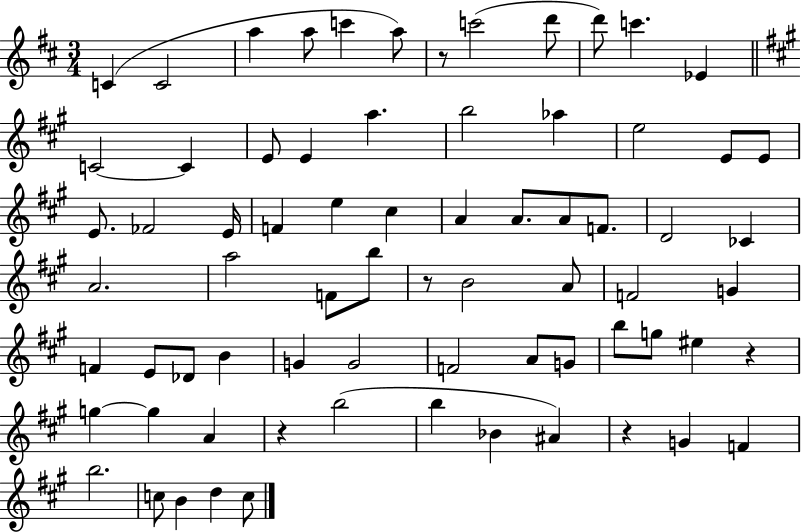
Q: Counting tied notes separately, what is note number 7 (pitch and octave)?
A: C6